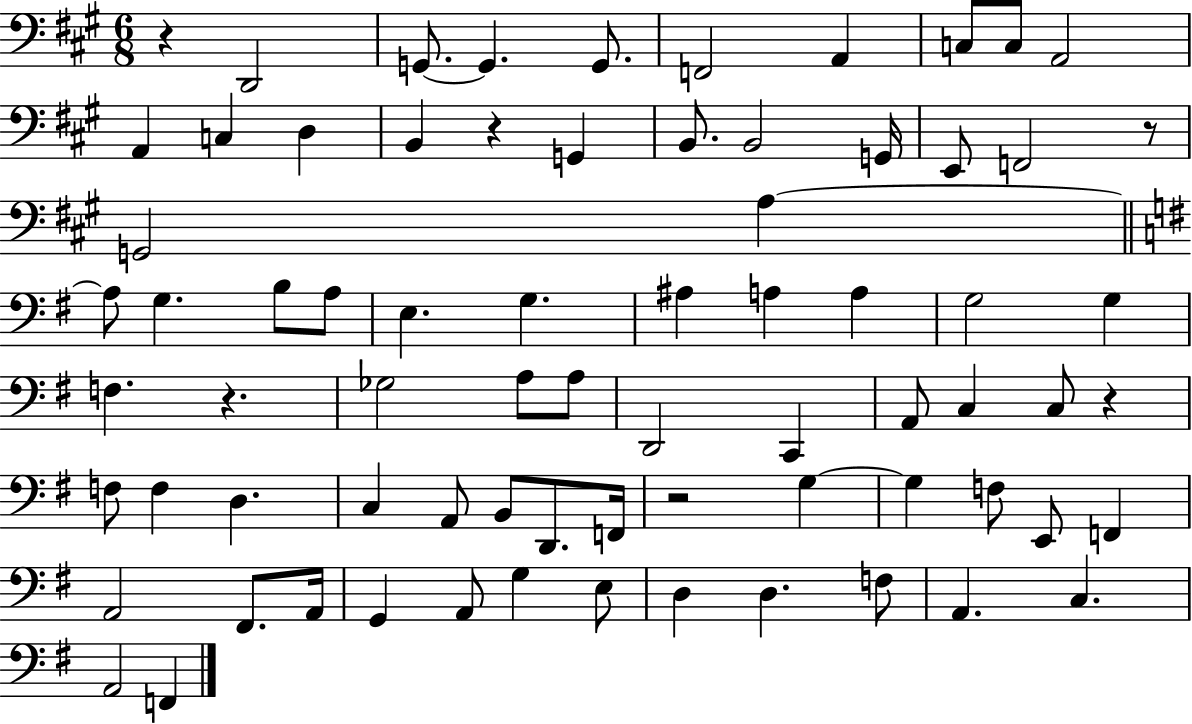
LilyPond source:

{
  \clef bass
  \numericTimeSignature
  \time 6/8
  \key a \major
  r4 d,2 | g,8.~ g,4. g,8. | f,2 a,4 | c8 c8 a,2 | \break a,4 c4 d4 | b,4 r4 g,4 | b,8. b,2 g,16 | e,8 f,2 r8 | \break g,2 a4~ | \bar "||" \break \key g \major a8 g4. b8 a8 | e4. g4. | ais4 a4 a4 | g2 g4 | \break f4. r4. | ges2 a8 a8 | d,2 c,4 | a,8 c4 c8 r4 | \break f8 f4 d4. | c4 a,8 b,8 d,8. f,16 | r2 g4~ | g4 f8 e,8 f,4 | \break a,2 fis,8. a,16 | g,4 a,8 g4 e8 | d4 d4. f8 | a,4. c4. | \break a,2 f,4 | \bar "|."
}